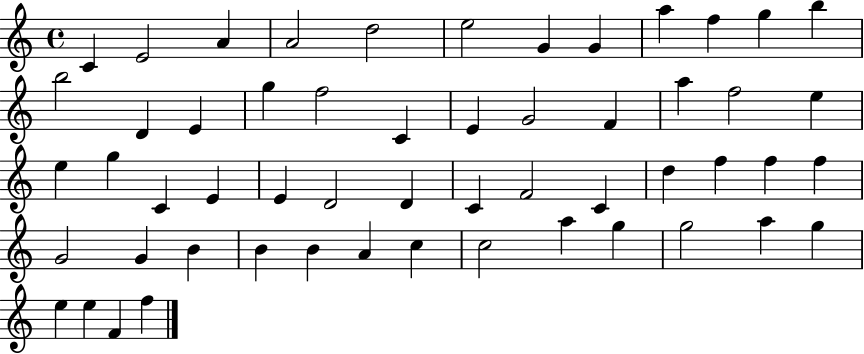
{
  \clef treble
  \time 4/4
  \defaultTimeSignature
  \key c \major
  c'4 e'2 a'4 | a'2 d''2 | e''2 g'4 g'4 | a''4 f''4 g''4 b''4 | \break b''2 d'4 e'4 | g''4 f''2 c'4 | e'4 g'2 f'4 | a''4 f''2 e''4 | \break e''4 g''4 c'4 e'4 | e'4 d'2 d'4 | c'4 f'2 c'4 | d''4 f''4 f''4 f''4 | \break g'2 g'4 b'4 | b'4 b'4 a'4 c''4 | c''2 a''4 g''4 | g''2 a''4 g''4 | \break e''4 e''4 f'4 f''4 | \bar "|."
}